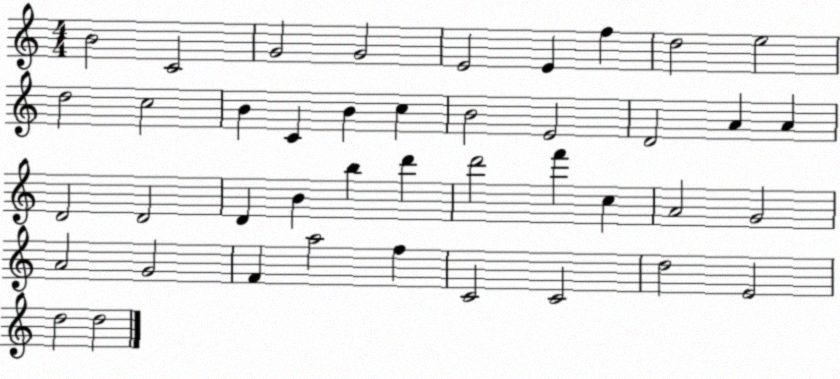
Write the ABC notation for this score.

X:1
T:
M:4/4
L:1/8
K:C
B4 C4 | G4 G4 | E4 E2 f2 | d4 e4 |
d4 c4 | B2 C2 B2 c2 | B4 E4 | D4 A2 A2 |
D4 D4 | D2 B2 b2 d'2 | d'4 f'2 c2 | A4 G4 |
A4 G4 | F2 a4 f2 | C4 C4 | d4 E4 |
d4 d4 |]